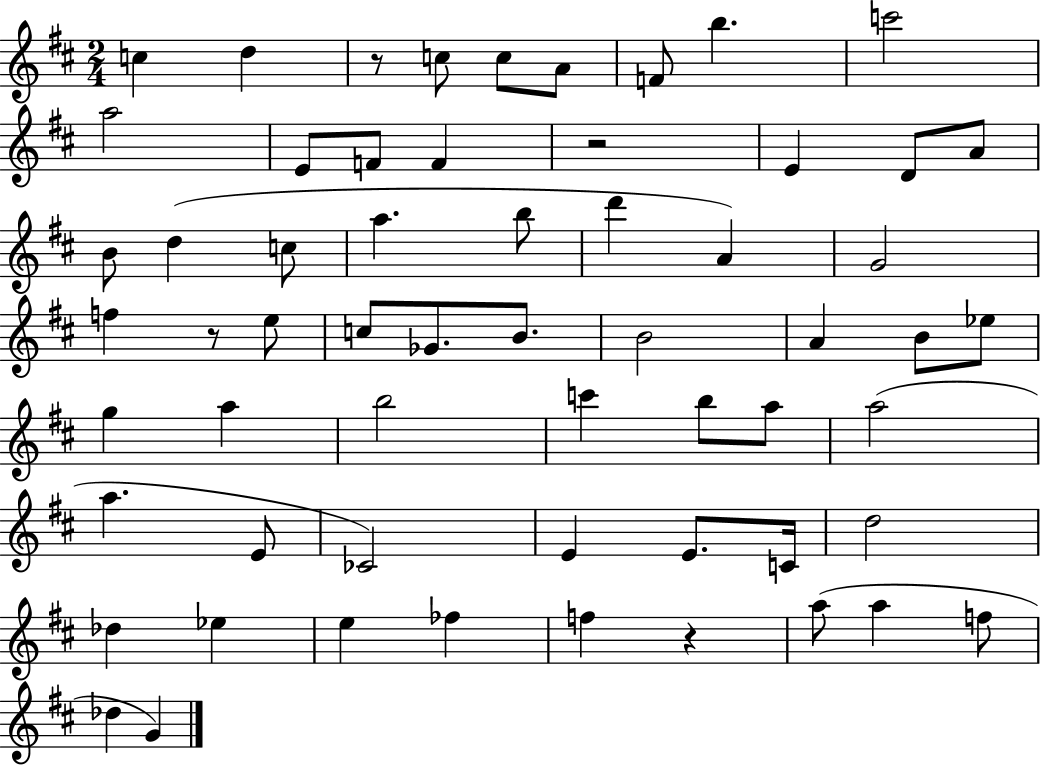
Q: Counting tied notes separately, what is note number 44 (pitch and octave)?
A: E4